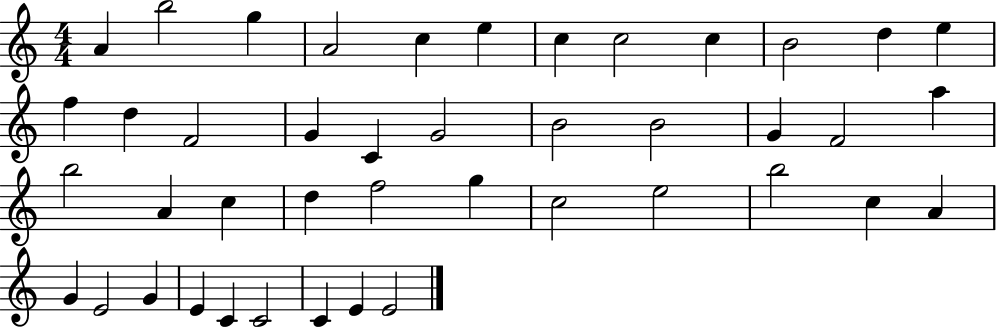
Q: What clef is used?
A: treble